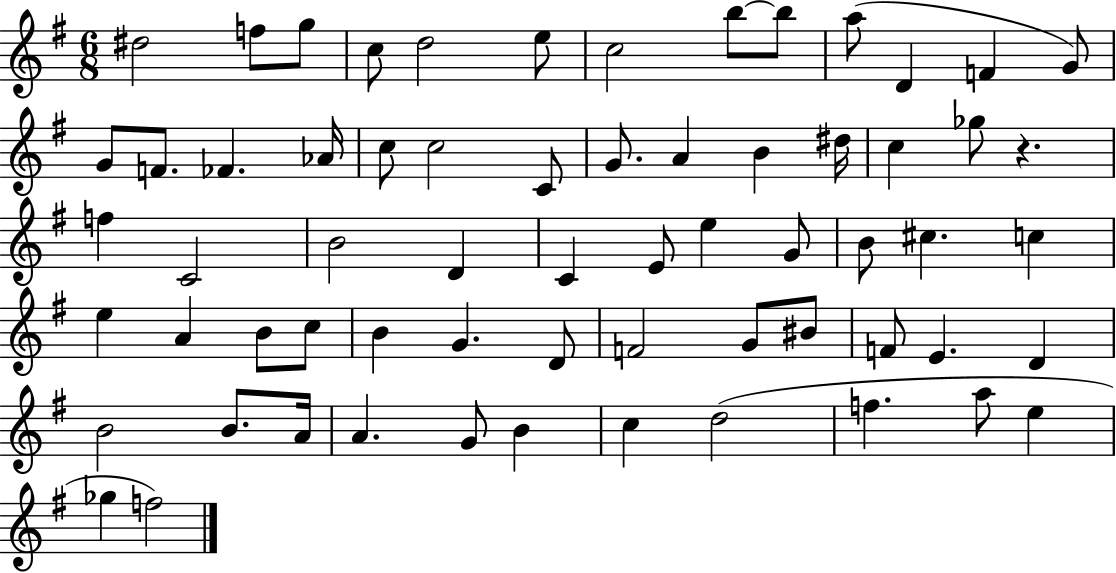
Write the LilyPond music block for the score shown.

{
  \clef treble
  \numericTimeSignature
  \time 6/8
  \key g \major
  dis''2 f''8 g''8 | c''8 d''2 e''8 | c''2 b''8~ b''8 | a''8( d'4 f'4 g'8) | \break g'8 f'8. fes'4. aes'16 | c''8 c''2 c'8 | g'8. a'4 b'4 dis''16 | c''4 ges''8 r4. | \break f''4 c'2 | b'2 d'4 | c'4 e'8 e''4 g'8 | b'8 cis''4. c''4 | \break e''4 a'4 b'8 c''8 | b'4 g'4. d'8 | f'2 g'8 bis'8 | f'8 e'4. d'4 | \break b'2 b'8. a'16 | a'4. g'8 b'4 | c''4 d''2( | f''4. a''8 e''4 | \break ges''4 f''2) | \bar "|."
}